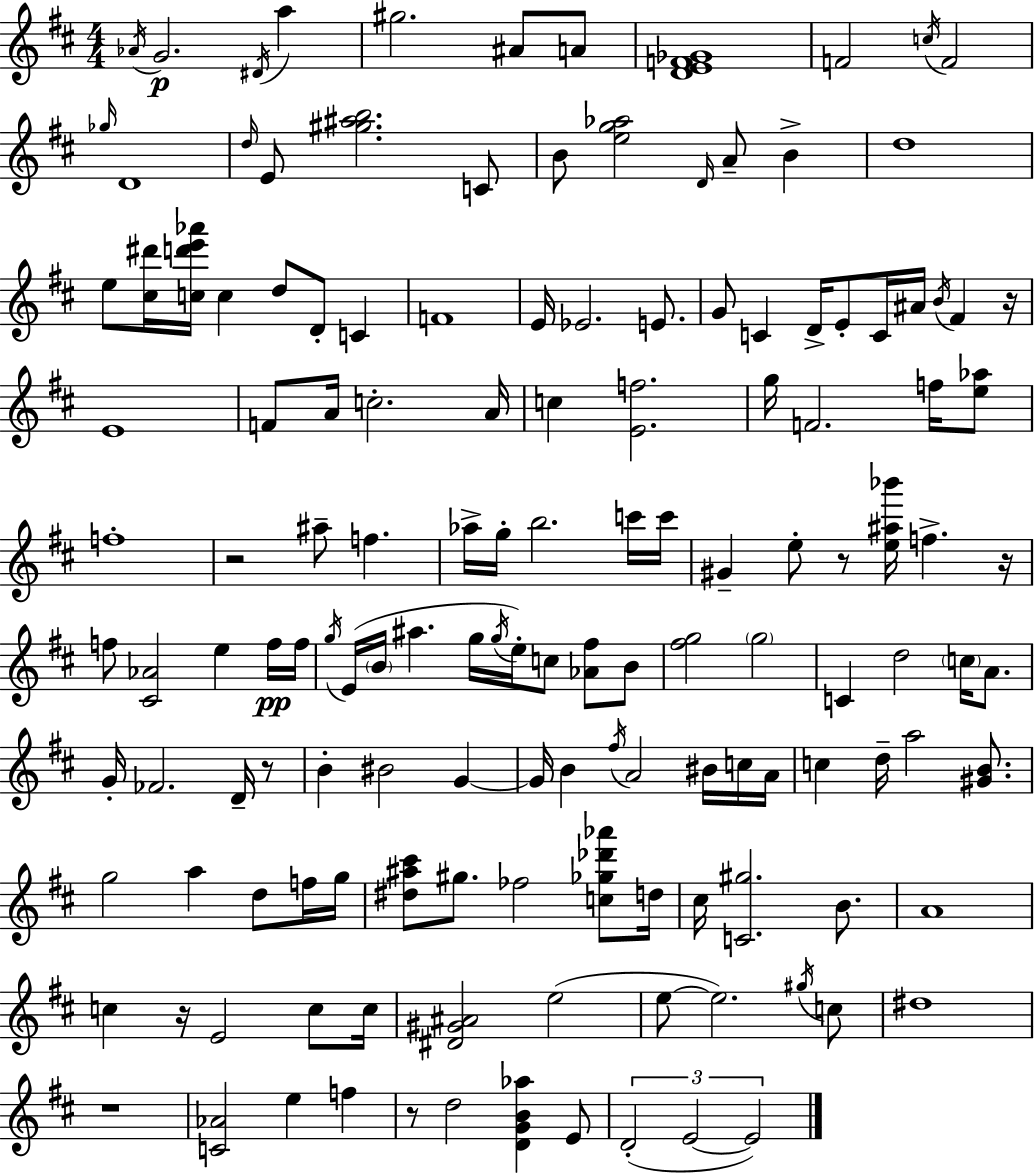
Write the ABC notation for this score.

X:1
T:
M:4/4
L:1/8
K:D
{/_A/2} !p!G6 {/^D/2} =a2 | ^g6 ^A =A | [DE=F_G]8 | =F4 {/=c/2} =F4 |
{_g/2} D8 | {d/2} E [^g^ab]6 =C | B [eg_a]4 {D/2} !tenuto!=A !accent!B2 | d8 |
e [c^d']/2 [=c=d'e'_a']/2 =c2 =d .=D =C2 | =F8 | E/2 _E6 =E3/2 | G =C2 !accent!D/2 .E =C/2 ^A/2 {/B/2} F2 z/2 |
E8 | =F A/2 .=c6 A/2 | =c2 [E=f]6 | g/2 =F6 =f/2 [e_a] |
.=f8 | z4 !tenuto!^a =f3 | !accent!_a/2 .g/2 b6 =c'/2 =c'/2 | !tenuto!^G2 .e z [e^a_b']/2 !accent!=f3 z/2 |
=f [C_A]4 e2 !pp!=f/2 =f/2 | {/g/2} (E/2 B/2 ^a3 g/2 {/g/2} .e/2) =c [_Af] B | [fg]4 g4 | =C2 d4 =c/2 A3/2 |
.G/2 _F6 !tenuto!D/2 z | .B2 ^B4 G2- | G/2 B2 {/f/2} A4 ^B/2 =c/2 A/2 | =c2 !tenuto!d/2 a4 [^GB]3/2 |
g4 a2 d =f/2 g/2 | [^d^ac'] ^g3/2 _f4 [=c_g_d'_a'] =d/2 | c/2 [=C^g]6 B3/2 | A8 |
=c2 z/2 E4 =c =c/2 | [^D^G^A]4 (e4 | e- e6) {/^g/2} =c | ^d8 |
z8 | [=C_A]4 e2 =f2 | z d4 [DGB_a]2 E | (3(.D4 E4- E4) |]